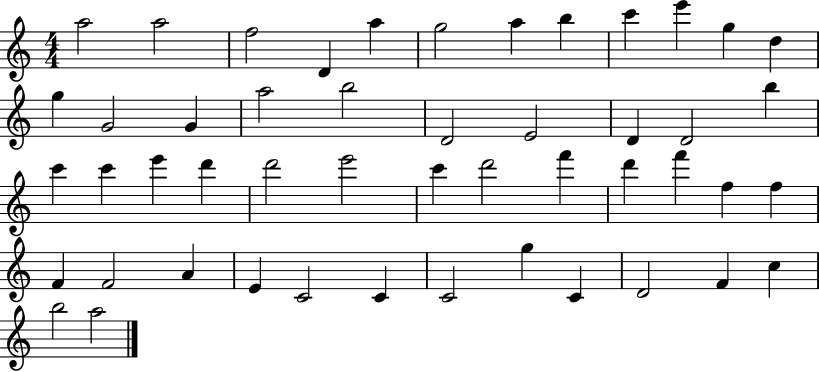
X:1
T:
M:4/4
L:1/8
K:C
a4 a4 | f4 D2 a2 | g4 a2 b2 | c'2 e'2 g2 d2 |
g2 G4 G2 | a4 b4 | D4 E4 | D2 D4 b2 |
c'2 c'2 e'2 d'2 | d'4 e'4 | c'2 d'4 f'2 | d'2 f'2 f2 f2 |
F2 F4 A2 | E2 C4 C2 | C4 g2 C2 | D4 F2 c2 |
b4 a4 |]